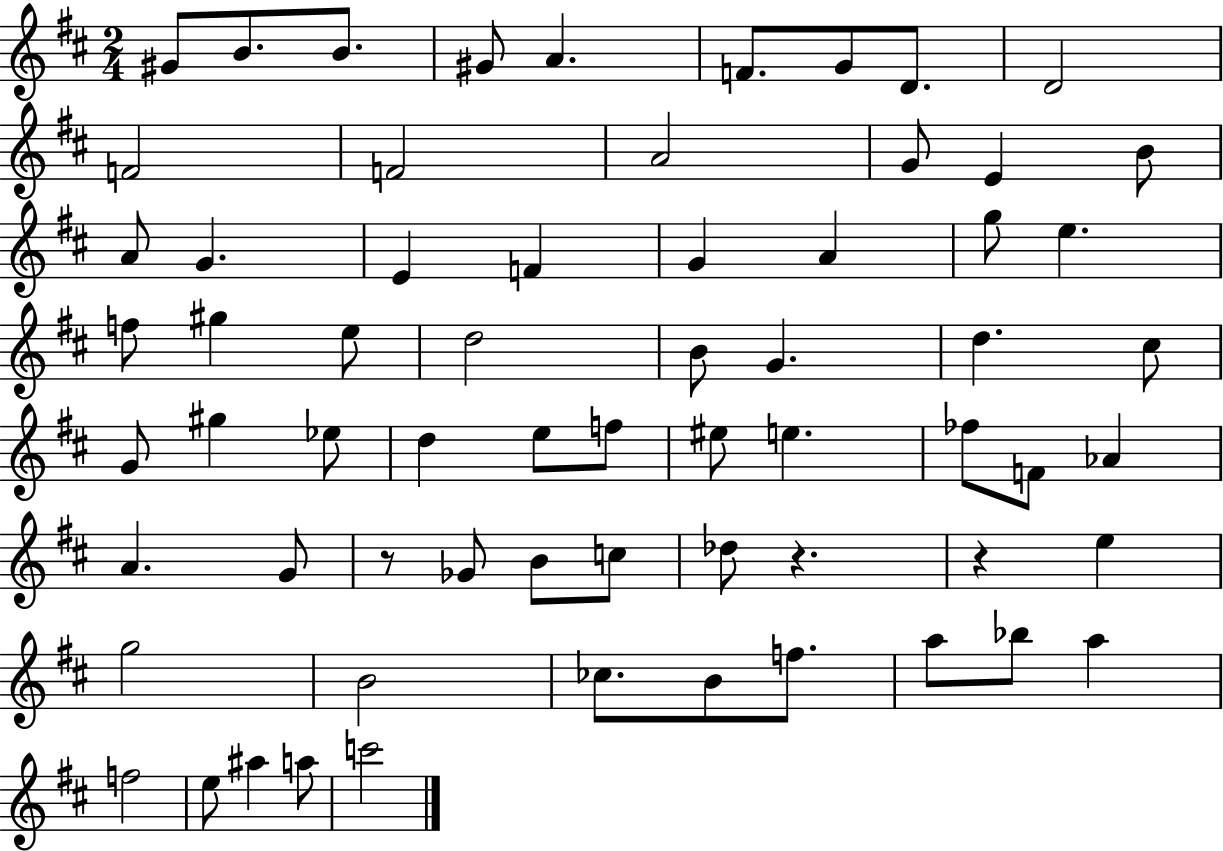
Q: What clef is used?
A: treble